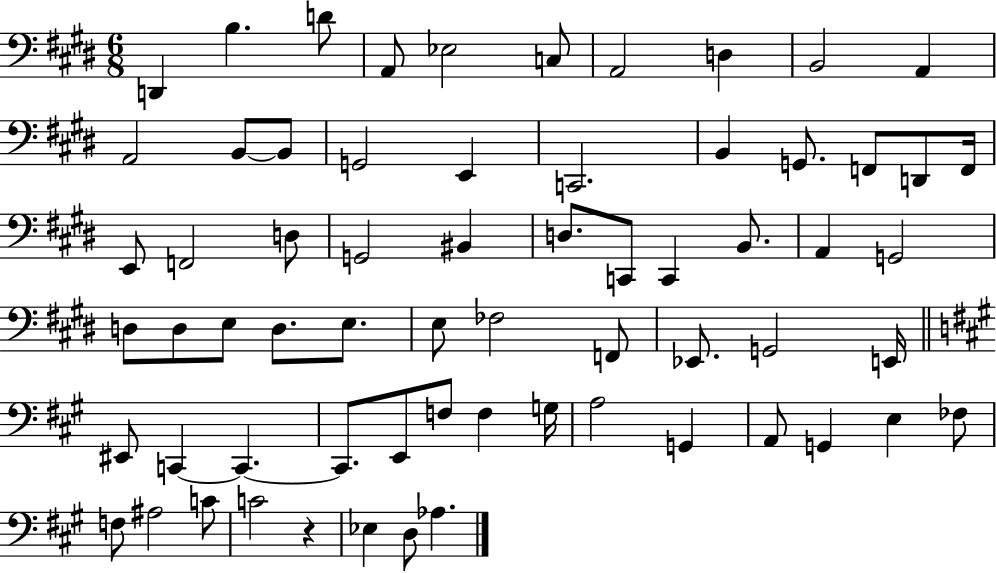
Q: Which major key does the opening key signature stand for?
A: E major